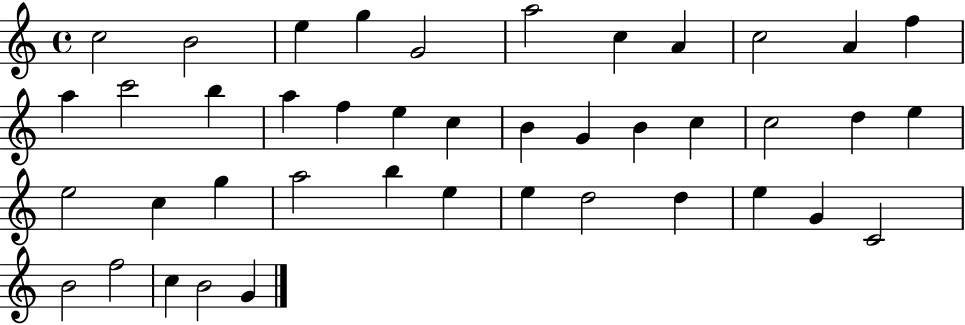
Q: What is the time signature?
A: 4/4